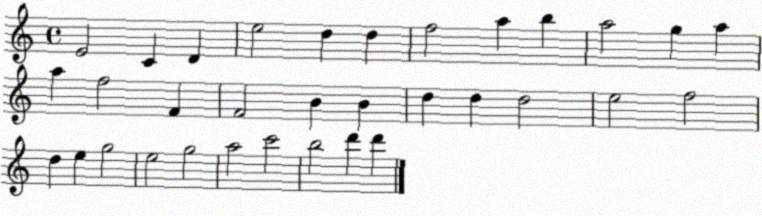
X:1
T:
M:C
L:1/8
K:C
E4 C2 D2 | e4 d2 d2 | f4 a2 b2 | a4 g2 a2 |
a2 f4 F2 | F4 B2 B2 | d2 d2 d4 | e4 f4 |
d2 e2 g4 | e4 g4 | a4 c'4 | b4 d'2 d'2 |]